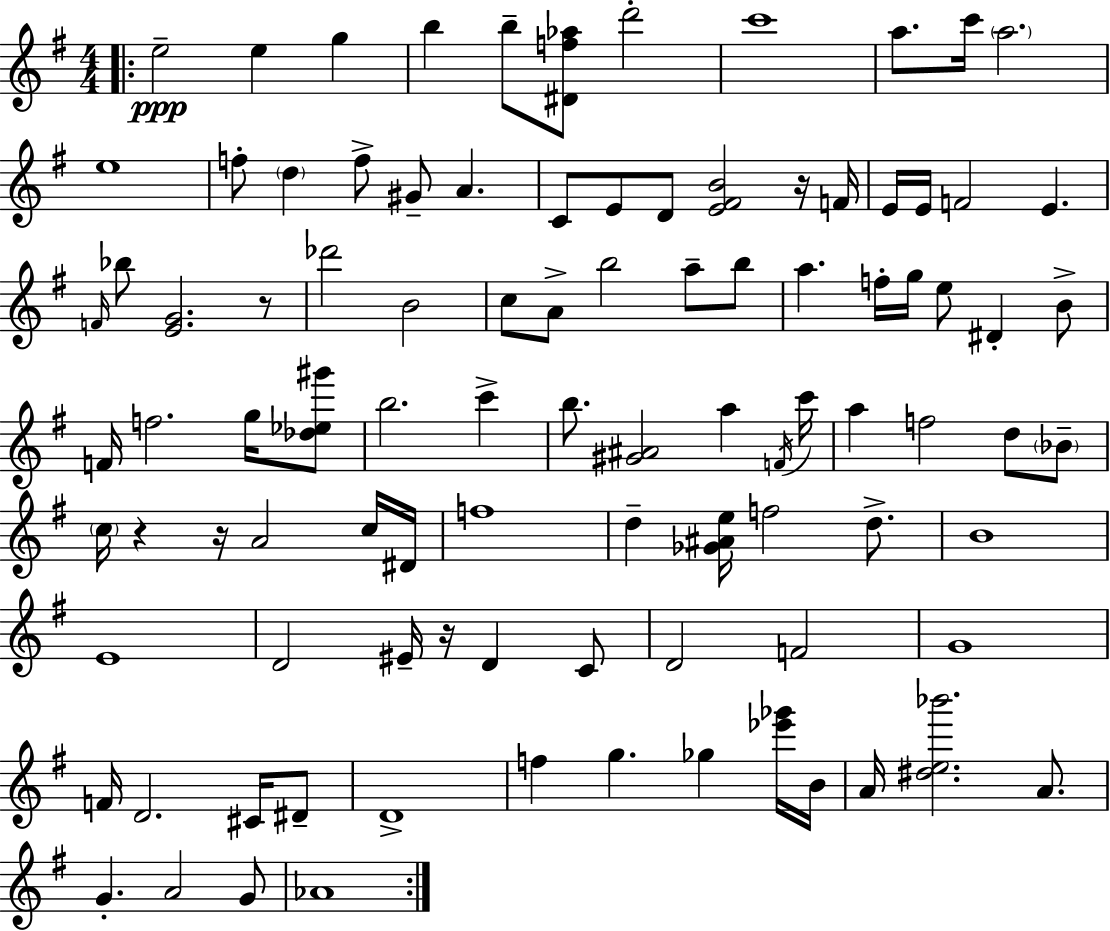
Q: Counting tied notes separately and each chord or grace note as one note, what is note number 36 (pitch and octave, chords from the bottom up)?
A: B5